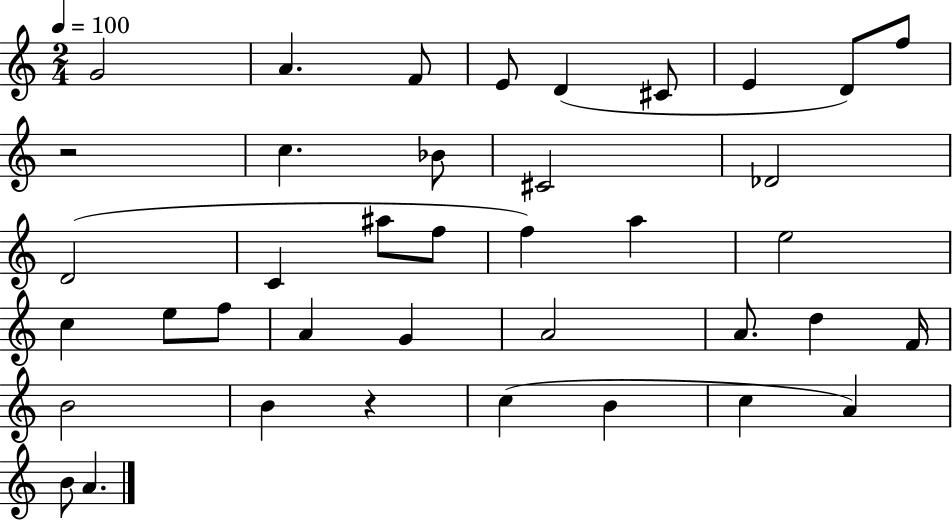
X:1
T:
M:2/4
L:1/8
Q:1/4=100
K:C
G4 | A3 F | E (D2 ^C | E2 D) f |
z4 | c3 _B | ^C4 | _D4 |
(D4 | C2 ^a f | f2) a2 | e4 |
c2 e f | A2 G2 | A4 | A3/2 d2 F/2 |
B4 | B2 z2 | (c2 B2 | c2 A2) |
B A3 |]